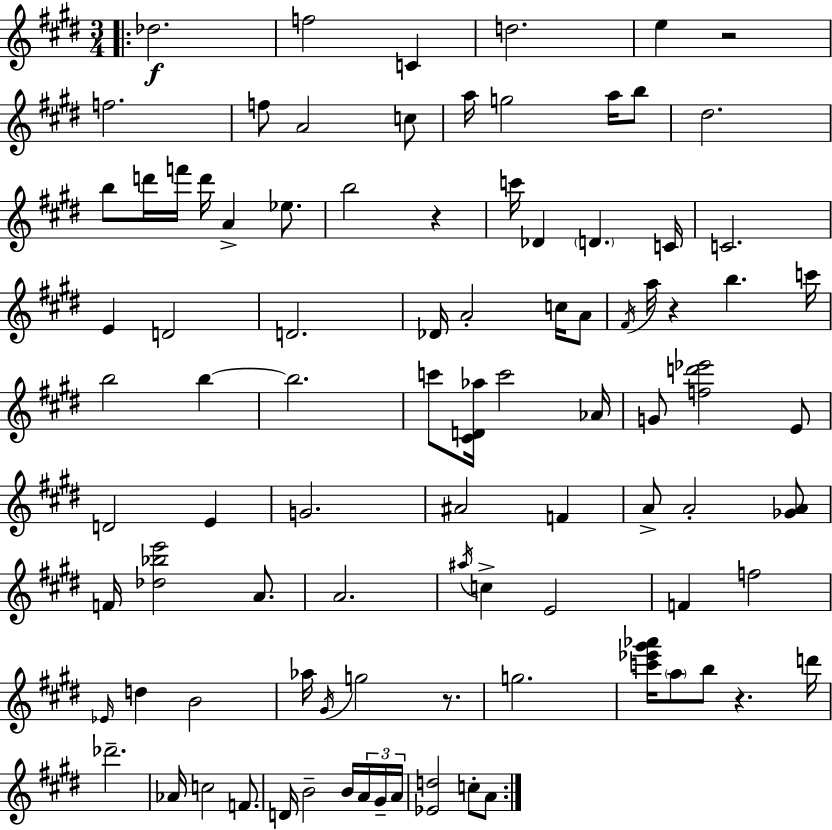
Db5/h. F5/h C4/q D5/h. E5/q R/h F5/h. F5/e A4/h C5/e A5/s G5/h A5/s B5/e D#5/h. B5/e D6/s F6/s D6/s A4/q Eb5/e. B5/h R/q C6/s Db4/q D4/q. C4/s C4/h. E4/q D4/h D4/h. Db4/s A4/h C5/s A4/e {F#4/s} A5/s R/q B5/q. C6/s B5/h B5/q B5/h. C6/e [C#4,D4,Ab5]/s C6/h Ab4/s G4/e [F5,D6,Eb6]/h E4/e D4/h E4/q G4/h. A#4/h F4/q A4/e A4/h [Gb4,A4]/e F4/s [Db5,Bb5,E6]/h A4/e. A4/h. {A#5/s} C5/q E4/h F4/q F5/h {Eb4/s} D5/q B4/h Ab5/s {G#4/s} G5/h R/e. G5/h. [C6,Eb6,G#6,Ab6]/s A5/e B5/e R/q. D6/s Db6/h. Ab4/s C5/h F4/e. D4/s B4/h B4/s 3(A4/s G#4/s A4/s) [Eb4,D5]/h C5/e A4/e